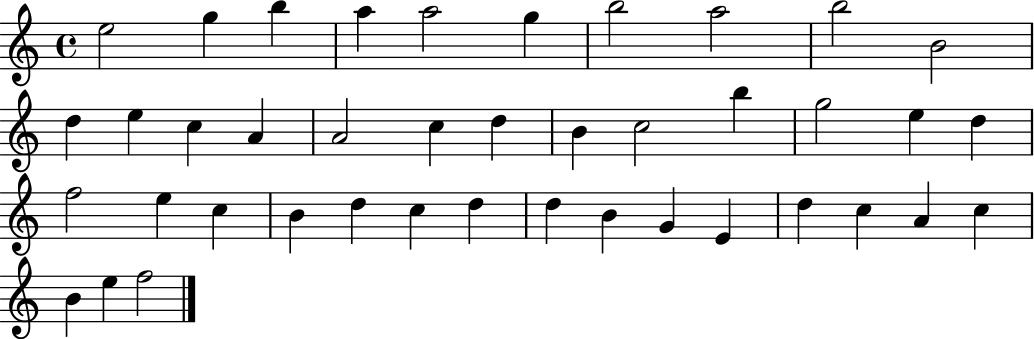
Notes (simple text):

E5/h G5/q B5/q A5/q A5/h G5/q B5/h A5/h B5/h B4/h D5/q E5/q C5/q A4/q A4/h C5/q D5/q B4/q C5/h B5/q G5/h E5/q D5/q F5/h E5/q C5/q B4/q D5/q C5/q D5/q D5/q B4/q G4/q E4/q D5/q C5/q A4/q C5/q B4/q E5/q F5/h